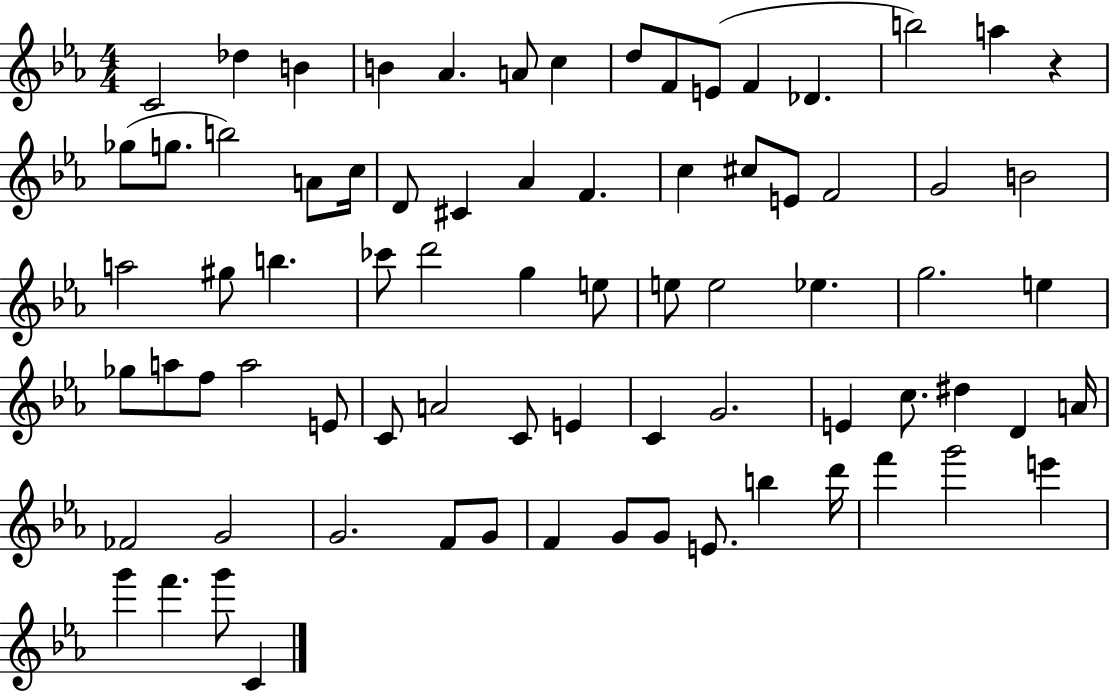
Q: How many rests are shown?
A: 1